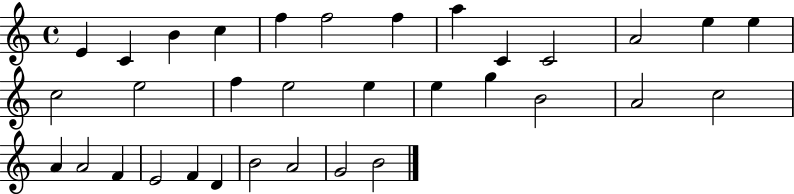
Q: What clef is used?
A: treble